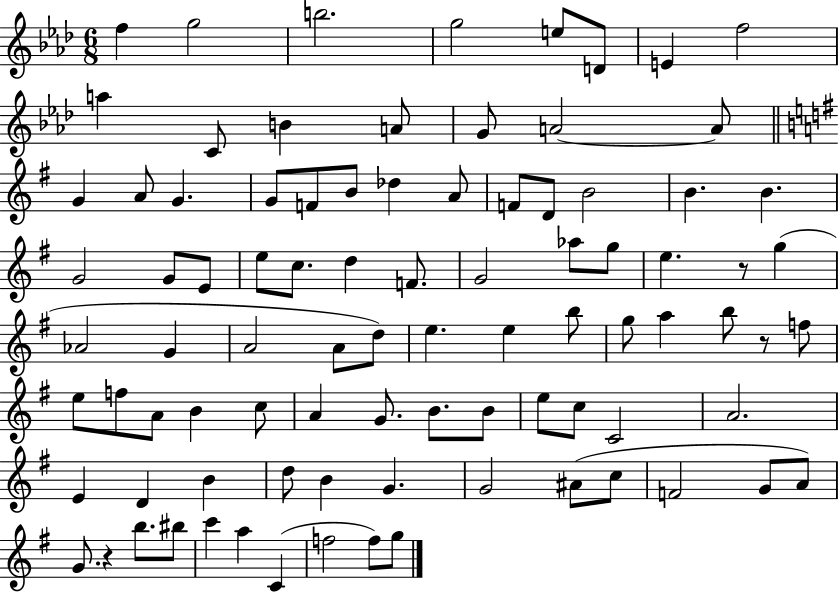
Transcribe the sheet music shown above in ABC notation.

X:1
T:
M:6/8
L:1/8
K:Ab
f2 g4 | =b6 | g4 =e =D | =E2 f4 |
=a2 C =B2 =A | G =A4- =A ||
K:G
G2 A G3 | G =F B _d2 A | =F D B4 | B3 B3 |
G4 G E | e c3/2 d2 =F3/2 | G4 _a g | e3 z (g2 |
_A4 G2 | A4 A d) | e3 e2 b | g a2 b z =f |
e =f A B2 c | A2 G3/2 B3/2 B | e c C4 | A6 |
E2 D2 B2 | d B2 G3 | G4 (^A c | =F4 G A) |
G3/2 z2 b3/2 ^b | c'2 a2 (C2 | =f4 =f) g |]